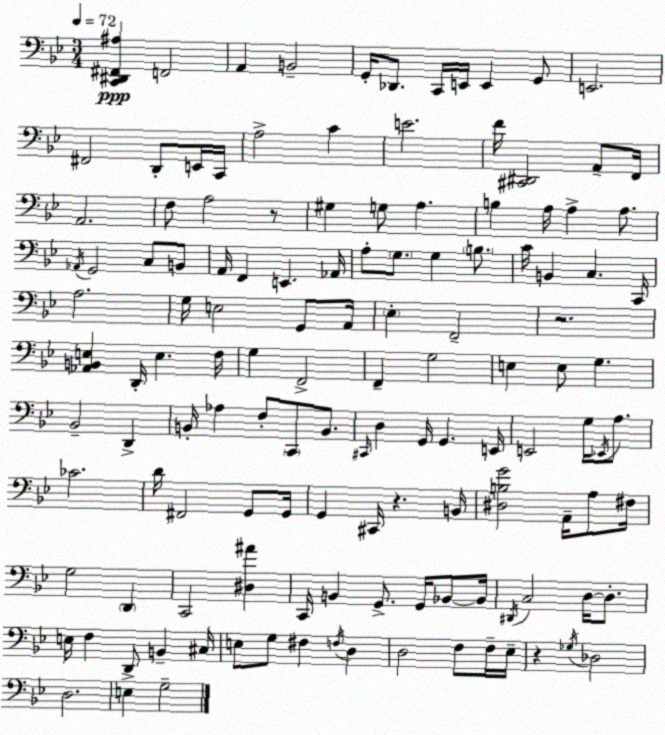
X:1
T:
M:3/4
L:1/8
Q:1/4=72
K:Bb clef=bass
!ppp![C,,^D,,^F,,^A,]2 =F,,4 | A,,2 !tenuto!=B,,4 | .G,,/2 _D,,3/2 C,,/2 =E,,/2 =E,,2 G,, | =E,,6 |
^F,,4 .D,, =E,,/2 C,,/2 | !accent!A,4 C2 | =E6 | F/2 [^C,,^D,,]4 !tenuto!A,, F,,/2 |
A,,6 | F, A,4 z | ^G,2 =G, A,3 | =B,2 A,/2 !accent!A,2 A,3/2 |
{/_A,,/2} G,,4 C, =B,, | A,,/2 F,,2 =E,,3 _A,,/2 | .A, G,3/2 G,2 =B,3/2 | C/2 =B,,2 C,3 C,,/2 |
A,6 | G,/2 =E,4 G,, A,,/2 | .E,2 !tenuto!F,,4 | z6 |
[_A,,=B,,=E,]2 .D,,/2 =E,3 F,/2 | G,2 !accent!F,,4 | !tenuto!F,,2 G,4 | =E,2 =E, G,3 |
!tenuto!B,,4 !accent!D,,2 | .=B,,/2 _A,2 .F, C,, =B,,3/2 | {^C,,/2} D,2 G,,/2 G,,3 =E,,/2 | =E,,4 G,/2 {/_E,,/2} A,3/2 |
_C6 | D/2 ^F,,4 G,, G,,/2 | G,,2 ^C,,/2 z3 =B,,/2 | [^D,=B,G]4 !tenuto!A,,/2 A, ^F,/2 |
G,4 D,,2 | C,,4 [^D,^A]2 | C,,/2 =B,,2 !accent!G,,3/2 G,,/2 _B,,- _B,,/2 | {/^D,,/2} C,4 =D,/2- .=D,3/2 |
=E,/2 F,2 D,, !tenuto!=B,,2 ^C,/2 | =E, G, ^F,2 {/=F,/2} D,2 | D,4 F, !tenuto!F,/2 !tenuto!E,/2 | z2 {/_G,/2} _D,4 |
D,6 | !accent!=E,2 !tenuto!G,4 |]